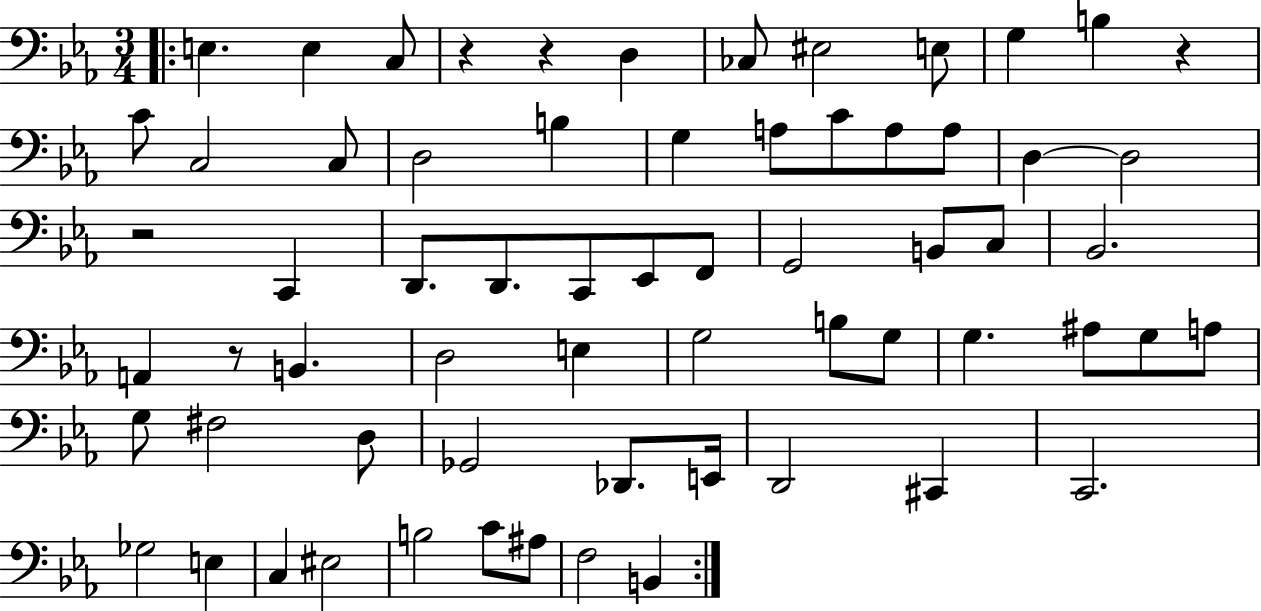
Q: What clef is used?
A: bass